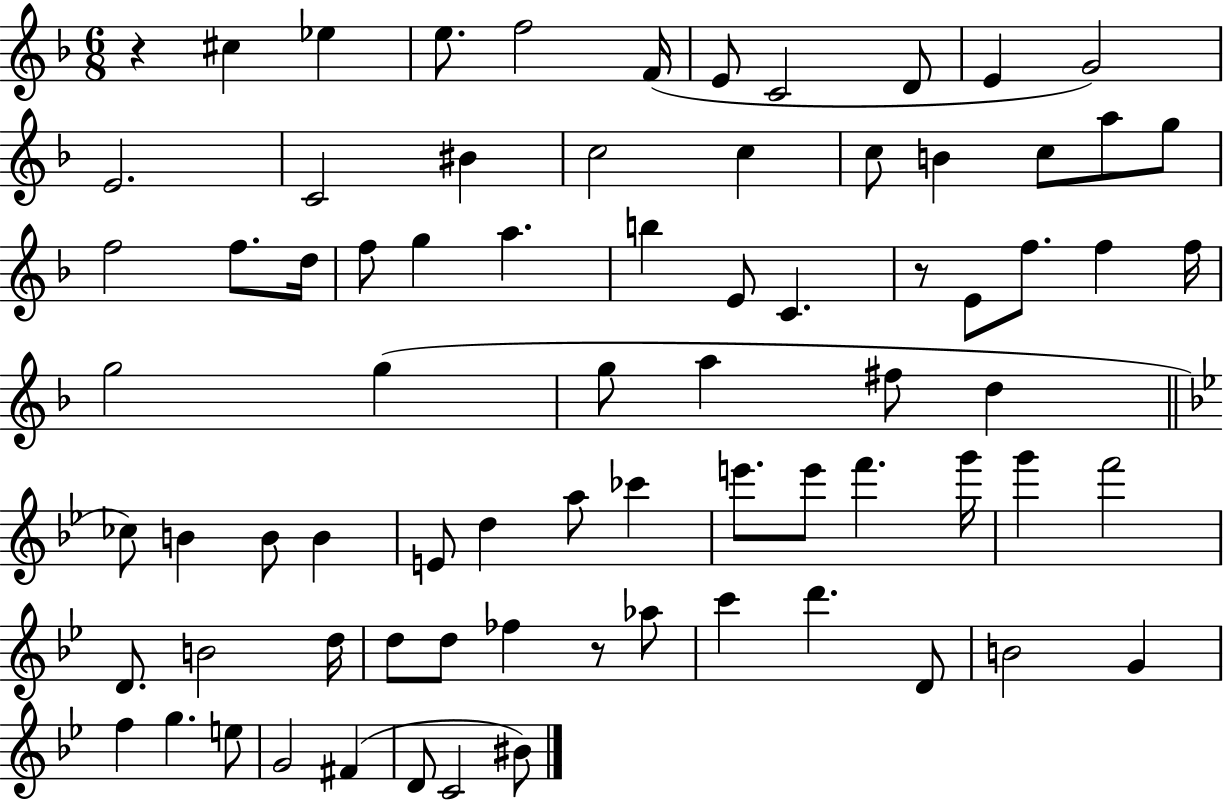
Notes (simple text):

R/q C#5/q Eb5/q E5/e. F5/h F4/s E4/e C4/h D4/e E4/q G4/h E4/h. C4/h B#4/q C5/h C5/q C5/e B4/q C5/e A5/e G5/e F5/h F5/e. D5/s F5/e G5/q A5/q. B5/q E4/e C4/q. R/e E4/e F5/e. F5/q F5/s G5/h G5/q G5/e A5/q F#5/e D5/q Cb5/e B4/q B4/e B4/q E4/e D5/q A5/e Cb6/q E6/e. E6/e F6/q. G6/s G6/q F6/h D4/e. B4/h D5/s D5/e D5/e Fb5/q R/e Ab5/e C6/q D6/q. D4/e B4/h G4/q F5/q G5/q. E5/e G4/h F#4/q D4/e C4/h B#4/e